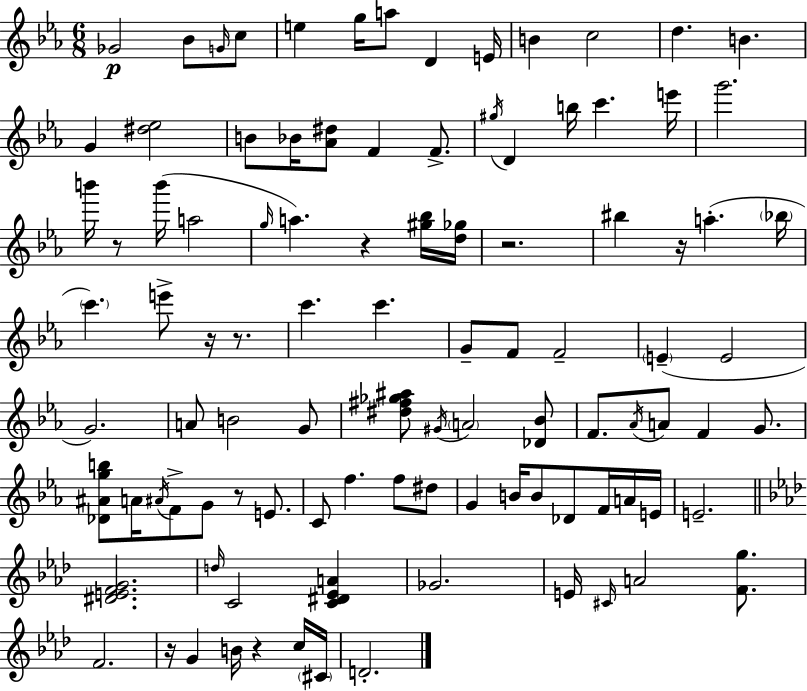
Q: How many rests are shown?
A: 9